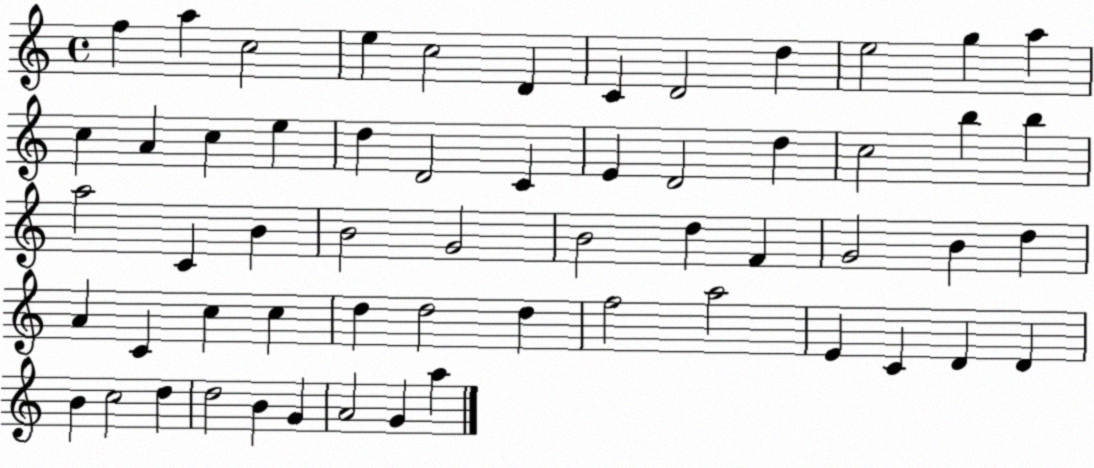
X:1
T:
M:C
L:1/8
K:C
f2 a2 c4 | e2 c4 D2 | C2 D4 d2 | e4 g2 a2 |
c2 A2 c2 e2 | d2 D4 C2 | E2 D4 d2 | c4 b2 b2 |
a4 C2 B2 | B4 G4 | B4 d2 F2 | G4 B2 d2 |
A2 C2 c2 c2 | d2 d4 d2 | f4 a4 | E2 C2 D2 D2 |
B2 c4 d2 | d4 B2 G2 | A4 G2 a2 |]